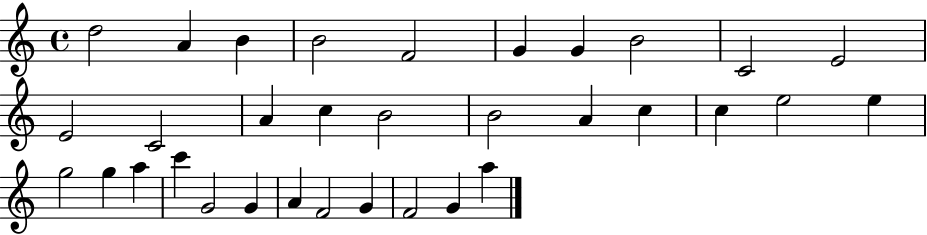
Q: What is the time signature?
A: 4/4